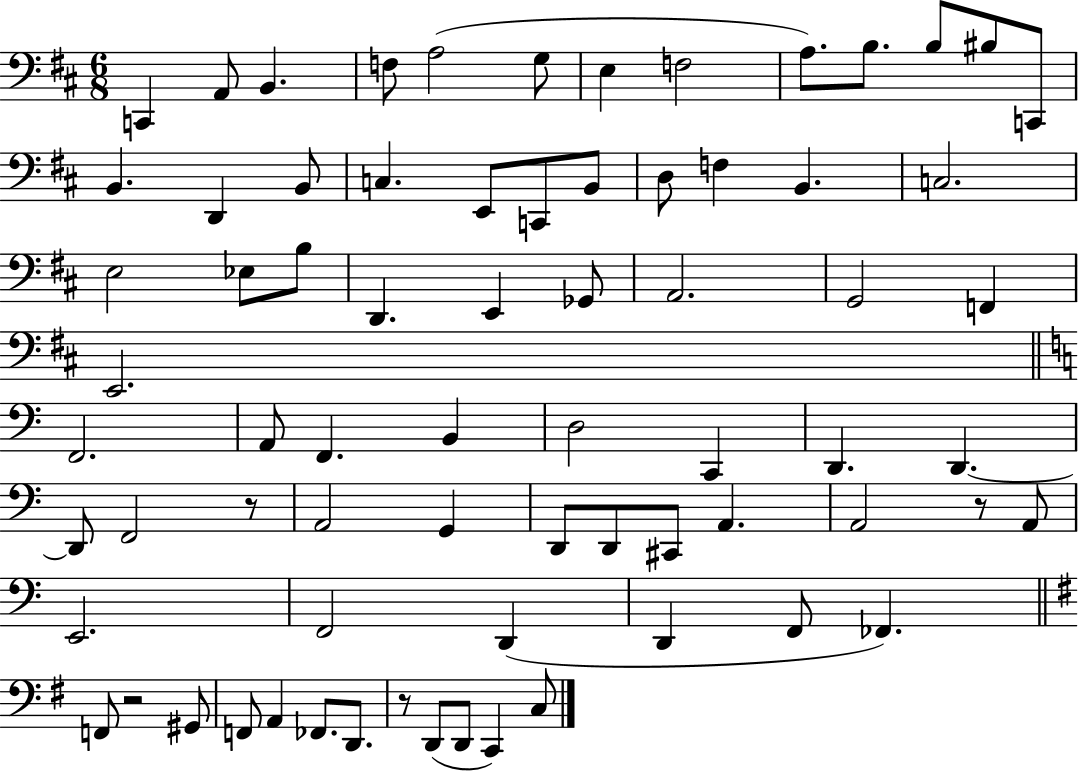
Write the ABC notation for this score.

X:1
T:
M:6/8
L:1/8
K:D clef=bass
=C,,2 A,, B,,3 | =F, (A,4 G, | E,2 =F,4 | A,3/2) B,3/2 B, ^B, =C,, |
B,,3 D,,2 B,, | =C,3 E,, =C,, B,, | D, =F,2 B,,3 | =C,6 |
E,4 _E, B, | D,,3 E,,2 _G,, | A,,6 | G,,4 =F,,2 |
E,,6 ||
K:Am clef=bass
F,,6 | A,, F,,3 B,,2 | D,4 C,,2 | D,,3 D,,3- |
D,, F,,4 z | A,,4 G,,2 | D,, D,, ^C,, A,,3 | A,,4 z A,, |
E,,6 | F,,4 (D,,2 | D,,2 F,, _F,,3) ||
K:Em clef=bass
=F,, z4 ^G,, | =F,, A,,2 _F,,3/2 D,,3/2 | z (D,, D,, C,,2) C, |]